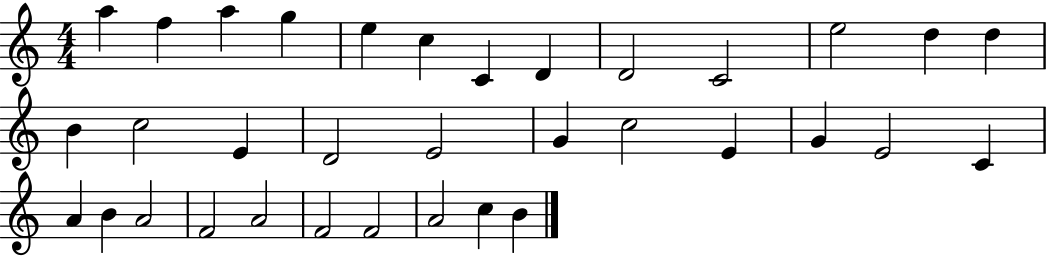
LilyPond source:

{
  \clef treble
  \numericTimeSignature
  \time 4/4
  \key c \major
  a''4 f''4 a''4 g''4 | e''4 c''4 c'4 d'4 | d'2 c'2 | e''2 d''4 d''4 | \break b'4 c''2 e'4 | d'2 e'2 | g'4 c''2 e'4 | g'4 e'2 c'4 | \break a'4 b'4 a'2 | f'2 a'2 | f'2 f'2 | a'2 c''4 b'4 | \break \bar "|."
}